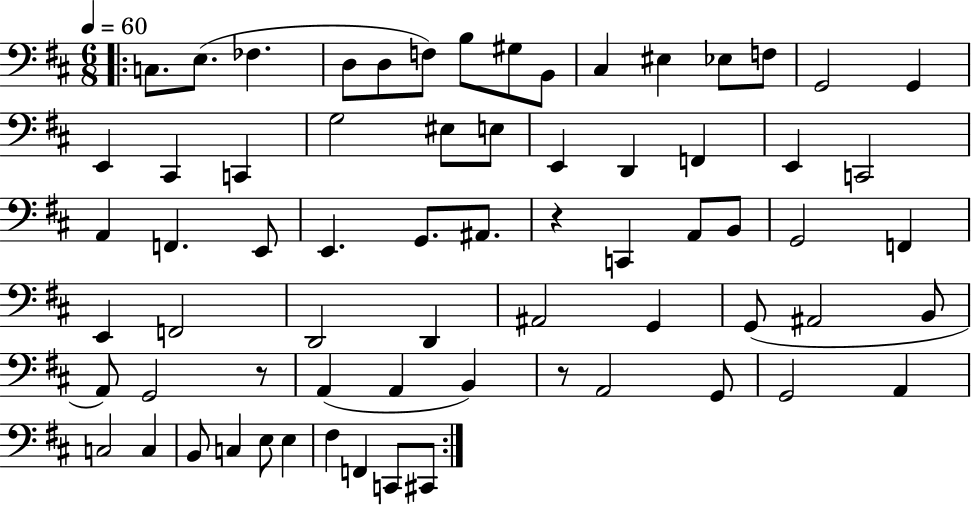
C3/e. E3/e. Fb3/q. D3/e D3/e F3/e B3/e G#3/e B2/e C#3/q E#3/q Eb3/e F3/e G2/h G2/q E2/q C#2/q C2/q G3/h E#3/e E3/e E2/q D2/q F2/q E2/q C2/h A2/q F2/q. E2/e E2/q. G2/e. A#2/e. R/q C2/q A2/e B2/e G2/h F2/q E2/q F2/h D2/h D2/q A#2/h G2/q G2/e A#2/h B2/e A2/e G2/h R/e A2/q A2/q B2/q R/e A2/h G2/e G2/h A2/q C3/h C3/q B2/e C3/q E3/e E3/q F#3/q F2/q C2/e C#2/e